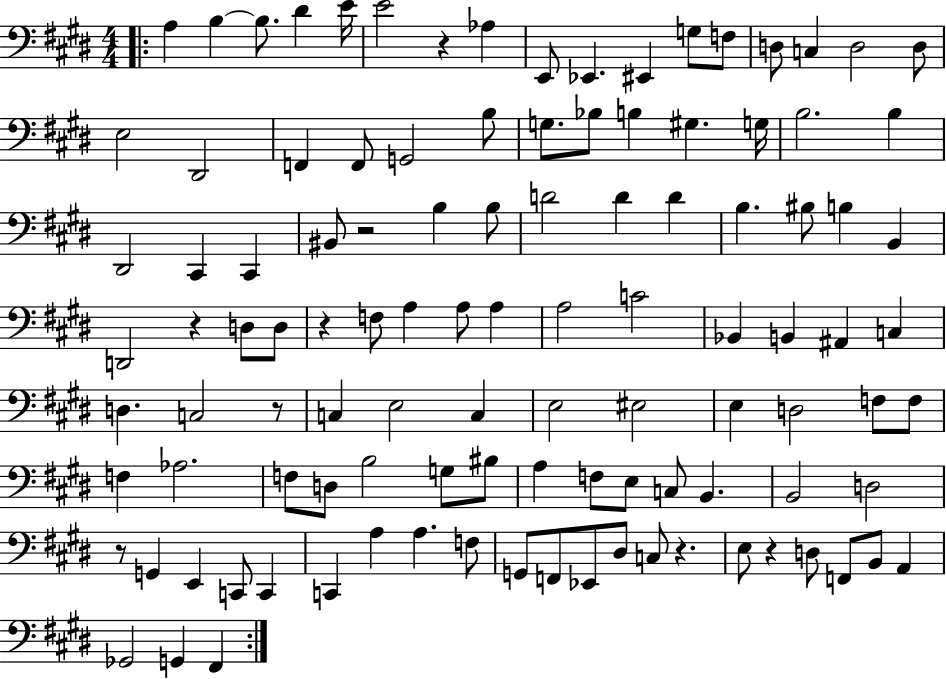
A3/q B3/q B3/e. D#4/q E4/s E4/h R/q Ab3/q E2/e Eb2/q. E#2/q G3/e F3/e D3/e C3/q D3/h D3/e E3/h D#2/h F2/q F2/e G2/h B3/e G3/e. Bb3/e B3/q G#3/q. G3/s B3/h. B3/q D#2/h C#2/q C#2/q B#2/e R/h B3/q B3/e D4/h D4/q D4/q B3/q. B#3/e B3/q B2/q D2/h R/q D3/e D3/e R/q F3/e A3/q A3/e A3/q A3/h C4/h Bb2/q B2/q A#2/q C3/q D3/q. C3/h R/e C3/q E3/h C3/q E3/h E#3/h E3/q D3/h F3/e F3/e F3/q Ab3/h. F3/e D3/e B3/h G3/e B#3/e A3/q F3/e E3/e C3/e B2/q. B2/h D3/h R/e G2/q E2/q C2/e C2/q C2/q A3/q A3/q. F3/e G2/e F2/e Eb2/e D#3/e C3/e R/q. E3/e R/q D3/e F2/e B2/e A2/q Gb2/h G2/q F#2/q